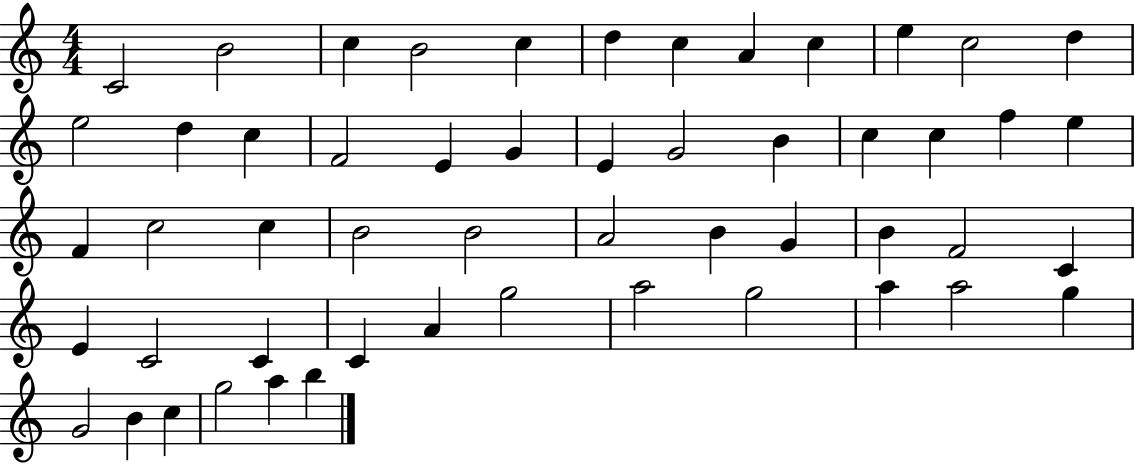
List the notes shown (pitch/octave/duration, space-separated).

C4/h B4/h C5/q B4/h C5/q D5/q C5/q A4/q C5/q E5/q C5/h D5/q E5/h D5/q C5/q F4/h E4/q G4/q E4/q G4/h B4/q C5/q C5/q F5/q E5/q F4/q C5/h C5/q B4/h B4/h A4/h B4/q G4/q B4/q F4/h C4/q E4/q C4/h C4/q C4/q A4/q G5/h A5/h G5/h A5/q A5/h G5/q G4/h B4/q C5/q G5/h A5/q B5/q